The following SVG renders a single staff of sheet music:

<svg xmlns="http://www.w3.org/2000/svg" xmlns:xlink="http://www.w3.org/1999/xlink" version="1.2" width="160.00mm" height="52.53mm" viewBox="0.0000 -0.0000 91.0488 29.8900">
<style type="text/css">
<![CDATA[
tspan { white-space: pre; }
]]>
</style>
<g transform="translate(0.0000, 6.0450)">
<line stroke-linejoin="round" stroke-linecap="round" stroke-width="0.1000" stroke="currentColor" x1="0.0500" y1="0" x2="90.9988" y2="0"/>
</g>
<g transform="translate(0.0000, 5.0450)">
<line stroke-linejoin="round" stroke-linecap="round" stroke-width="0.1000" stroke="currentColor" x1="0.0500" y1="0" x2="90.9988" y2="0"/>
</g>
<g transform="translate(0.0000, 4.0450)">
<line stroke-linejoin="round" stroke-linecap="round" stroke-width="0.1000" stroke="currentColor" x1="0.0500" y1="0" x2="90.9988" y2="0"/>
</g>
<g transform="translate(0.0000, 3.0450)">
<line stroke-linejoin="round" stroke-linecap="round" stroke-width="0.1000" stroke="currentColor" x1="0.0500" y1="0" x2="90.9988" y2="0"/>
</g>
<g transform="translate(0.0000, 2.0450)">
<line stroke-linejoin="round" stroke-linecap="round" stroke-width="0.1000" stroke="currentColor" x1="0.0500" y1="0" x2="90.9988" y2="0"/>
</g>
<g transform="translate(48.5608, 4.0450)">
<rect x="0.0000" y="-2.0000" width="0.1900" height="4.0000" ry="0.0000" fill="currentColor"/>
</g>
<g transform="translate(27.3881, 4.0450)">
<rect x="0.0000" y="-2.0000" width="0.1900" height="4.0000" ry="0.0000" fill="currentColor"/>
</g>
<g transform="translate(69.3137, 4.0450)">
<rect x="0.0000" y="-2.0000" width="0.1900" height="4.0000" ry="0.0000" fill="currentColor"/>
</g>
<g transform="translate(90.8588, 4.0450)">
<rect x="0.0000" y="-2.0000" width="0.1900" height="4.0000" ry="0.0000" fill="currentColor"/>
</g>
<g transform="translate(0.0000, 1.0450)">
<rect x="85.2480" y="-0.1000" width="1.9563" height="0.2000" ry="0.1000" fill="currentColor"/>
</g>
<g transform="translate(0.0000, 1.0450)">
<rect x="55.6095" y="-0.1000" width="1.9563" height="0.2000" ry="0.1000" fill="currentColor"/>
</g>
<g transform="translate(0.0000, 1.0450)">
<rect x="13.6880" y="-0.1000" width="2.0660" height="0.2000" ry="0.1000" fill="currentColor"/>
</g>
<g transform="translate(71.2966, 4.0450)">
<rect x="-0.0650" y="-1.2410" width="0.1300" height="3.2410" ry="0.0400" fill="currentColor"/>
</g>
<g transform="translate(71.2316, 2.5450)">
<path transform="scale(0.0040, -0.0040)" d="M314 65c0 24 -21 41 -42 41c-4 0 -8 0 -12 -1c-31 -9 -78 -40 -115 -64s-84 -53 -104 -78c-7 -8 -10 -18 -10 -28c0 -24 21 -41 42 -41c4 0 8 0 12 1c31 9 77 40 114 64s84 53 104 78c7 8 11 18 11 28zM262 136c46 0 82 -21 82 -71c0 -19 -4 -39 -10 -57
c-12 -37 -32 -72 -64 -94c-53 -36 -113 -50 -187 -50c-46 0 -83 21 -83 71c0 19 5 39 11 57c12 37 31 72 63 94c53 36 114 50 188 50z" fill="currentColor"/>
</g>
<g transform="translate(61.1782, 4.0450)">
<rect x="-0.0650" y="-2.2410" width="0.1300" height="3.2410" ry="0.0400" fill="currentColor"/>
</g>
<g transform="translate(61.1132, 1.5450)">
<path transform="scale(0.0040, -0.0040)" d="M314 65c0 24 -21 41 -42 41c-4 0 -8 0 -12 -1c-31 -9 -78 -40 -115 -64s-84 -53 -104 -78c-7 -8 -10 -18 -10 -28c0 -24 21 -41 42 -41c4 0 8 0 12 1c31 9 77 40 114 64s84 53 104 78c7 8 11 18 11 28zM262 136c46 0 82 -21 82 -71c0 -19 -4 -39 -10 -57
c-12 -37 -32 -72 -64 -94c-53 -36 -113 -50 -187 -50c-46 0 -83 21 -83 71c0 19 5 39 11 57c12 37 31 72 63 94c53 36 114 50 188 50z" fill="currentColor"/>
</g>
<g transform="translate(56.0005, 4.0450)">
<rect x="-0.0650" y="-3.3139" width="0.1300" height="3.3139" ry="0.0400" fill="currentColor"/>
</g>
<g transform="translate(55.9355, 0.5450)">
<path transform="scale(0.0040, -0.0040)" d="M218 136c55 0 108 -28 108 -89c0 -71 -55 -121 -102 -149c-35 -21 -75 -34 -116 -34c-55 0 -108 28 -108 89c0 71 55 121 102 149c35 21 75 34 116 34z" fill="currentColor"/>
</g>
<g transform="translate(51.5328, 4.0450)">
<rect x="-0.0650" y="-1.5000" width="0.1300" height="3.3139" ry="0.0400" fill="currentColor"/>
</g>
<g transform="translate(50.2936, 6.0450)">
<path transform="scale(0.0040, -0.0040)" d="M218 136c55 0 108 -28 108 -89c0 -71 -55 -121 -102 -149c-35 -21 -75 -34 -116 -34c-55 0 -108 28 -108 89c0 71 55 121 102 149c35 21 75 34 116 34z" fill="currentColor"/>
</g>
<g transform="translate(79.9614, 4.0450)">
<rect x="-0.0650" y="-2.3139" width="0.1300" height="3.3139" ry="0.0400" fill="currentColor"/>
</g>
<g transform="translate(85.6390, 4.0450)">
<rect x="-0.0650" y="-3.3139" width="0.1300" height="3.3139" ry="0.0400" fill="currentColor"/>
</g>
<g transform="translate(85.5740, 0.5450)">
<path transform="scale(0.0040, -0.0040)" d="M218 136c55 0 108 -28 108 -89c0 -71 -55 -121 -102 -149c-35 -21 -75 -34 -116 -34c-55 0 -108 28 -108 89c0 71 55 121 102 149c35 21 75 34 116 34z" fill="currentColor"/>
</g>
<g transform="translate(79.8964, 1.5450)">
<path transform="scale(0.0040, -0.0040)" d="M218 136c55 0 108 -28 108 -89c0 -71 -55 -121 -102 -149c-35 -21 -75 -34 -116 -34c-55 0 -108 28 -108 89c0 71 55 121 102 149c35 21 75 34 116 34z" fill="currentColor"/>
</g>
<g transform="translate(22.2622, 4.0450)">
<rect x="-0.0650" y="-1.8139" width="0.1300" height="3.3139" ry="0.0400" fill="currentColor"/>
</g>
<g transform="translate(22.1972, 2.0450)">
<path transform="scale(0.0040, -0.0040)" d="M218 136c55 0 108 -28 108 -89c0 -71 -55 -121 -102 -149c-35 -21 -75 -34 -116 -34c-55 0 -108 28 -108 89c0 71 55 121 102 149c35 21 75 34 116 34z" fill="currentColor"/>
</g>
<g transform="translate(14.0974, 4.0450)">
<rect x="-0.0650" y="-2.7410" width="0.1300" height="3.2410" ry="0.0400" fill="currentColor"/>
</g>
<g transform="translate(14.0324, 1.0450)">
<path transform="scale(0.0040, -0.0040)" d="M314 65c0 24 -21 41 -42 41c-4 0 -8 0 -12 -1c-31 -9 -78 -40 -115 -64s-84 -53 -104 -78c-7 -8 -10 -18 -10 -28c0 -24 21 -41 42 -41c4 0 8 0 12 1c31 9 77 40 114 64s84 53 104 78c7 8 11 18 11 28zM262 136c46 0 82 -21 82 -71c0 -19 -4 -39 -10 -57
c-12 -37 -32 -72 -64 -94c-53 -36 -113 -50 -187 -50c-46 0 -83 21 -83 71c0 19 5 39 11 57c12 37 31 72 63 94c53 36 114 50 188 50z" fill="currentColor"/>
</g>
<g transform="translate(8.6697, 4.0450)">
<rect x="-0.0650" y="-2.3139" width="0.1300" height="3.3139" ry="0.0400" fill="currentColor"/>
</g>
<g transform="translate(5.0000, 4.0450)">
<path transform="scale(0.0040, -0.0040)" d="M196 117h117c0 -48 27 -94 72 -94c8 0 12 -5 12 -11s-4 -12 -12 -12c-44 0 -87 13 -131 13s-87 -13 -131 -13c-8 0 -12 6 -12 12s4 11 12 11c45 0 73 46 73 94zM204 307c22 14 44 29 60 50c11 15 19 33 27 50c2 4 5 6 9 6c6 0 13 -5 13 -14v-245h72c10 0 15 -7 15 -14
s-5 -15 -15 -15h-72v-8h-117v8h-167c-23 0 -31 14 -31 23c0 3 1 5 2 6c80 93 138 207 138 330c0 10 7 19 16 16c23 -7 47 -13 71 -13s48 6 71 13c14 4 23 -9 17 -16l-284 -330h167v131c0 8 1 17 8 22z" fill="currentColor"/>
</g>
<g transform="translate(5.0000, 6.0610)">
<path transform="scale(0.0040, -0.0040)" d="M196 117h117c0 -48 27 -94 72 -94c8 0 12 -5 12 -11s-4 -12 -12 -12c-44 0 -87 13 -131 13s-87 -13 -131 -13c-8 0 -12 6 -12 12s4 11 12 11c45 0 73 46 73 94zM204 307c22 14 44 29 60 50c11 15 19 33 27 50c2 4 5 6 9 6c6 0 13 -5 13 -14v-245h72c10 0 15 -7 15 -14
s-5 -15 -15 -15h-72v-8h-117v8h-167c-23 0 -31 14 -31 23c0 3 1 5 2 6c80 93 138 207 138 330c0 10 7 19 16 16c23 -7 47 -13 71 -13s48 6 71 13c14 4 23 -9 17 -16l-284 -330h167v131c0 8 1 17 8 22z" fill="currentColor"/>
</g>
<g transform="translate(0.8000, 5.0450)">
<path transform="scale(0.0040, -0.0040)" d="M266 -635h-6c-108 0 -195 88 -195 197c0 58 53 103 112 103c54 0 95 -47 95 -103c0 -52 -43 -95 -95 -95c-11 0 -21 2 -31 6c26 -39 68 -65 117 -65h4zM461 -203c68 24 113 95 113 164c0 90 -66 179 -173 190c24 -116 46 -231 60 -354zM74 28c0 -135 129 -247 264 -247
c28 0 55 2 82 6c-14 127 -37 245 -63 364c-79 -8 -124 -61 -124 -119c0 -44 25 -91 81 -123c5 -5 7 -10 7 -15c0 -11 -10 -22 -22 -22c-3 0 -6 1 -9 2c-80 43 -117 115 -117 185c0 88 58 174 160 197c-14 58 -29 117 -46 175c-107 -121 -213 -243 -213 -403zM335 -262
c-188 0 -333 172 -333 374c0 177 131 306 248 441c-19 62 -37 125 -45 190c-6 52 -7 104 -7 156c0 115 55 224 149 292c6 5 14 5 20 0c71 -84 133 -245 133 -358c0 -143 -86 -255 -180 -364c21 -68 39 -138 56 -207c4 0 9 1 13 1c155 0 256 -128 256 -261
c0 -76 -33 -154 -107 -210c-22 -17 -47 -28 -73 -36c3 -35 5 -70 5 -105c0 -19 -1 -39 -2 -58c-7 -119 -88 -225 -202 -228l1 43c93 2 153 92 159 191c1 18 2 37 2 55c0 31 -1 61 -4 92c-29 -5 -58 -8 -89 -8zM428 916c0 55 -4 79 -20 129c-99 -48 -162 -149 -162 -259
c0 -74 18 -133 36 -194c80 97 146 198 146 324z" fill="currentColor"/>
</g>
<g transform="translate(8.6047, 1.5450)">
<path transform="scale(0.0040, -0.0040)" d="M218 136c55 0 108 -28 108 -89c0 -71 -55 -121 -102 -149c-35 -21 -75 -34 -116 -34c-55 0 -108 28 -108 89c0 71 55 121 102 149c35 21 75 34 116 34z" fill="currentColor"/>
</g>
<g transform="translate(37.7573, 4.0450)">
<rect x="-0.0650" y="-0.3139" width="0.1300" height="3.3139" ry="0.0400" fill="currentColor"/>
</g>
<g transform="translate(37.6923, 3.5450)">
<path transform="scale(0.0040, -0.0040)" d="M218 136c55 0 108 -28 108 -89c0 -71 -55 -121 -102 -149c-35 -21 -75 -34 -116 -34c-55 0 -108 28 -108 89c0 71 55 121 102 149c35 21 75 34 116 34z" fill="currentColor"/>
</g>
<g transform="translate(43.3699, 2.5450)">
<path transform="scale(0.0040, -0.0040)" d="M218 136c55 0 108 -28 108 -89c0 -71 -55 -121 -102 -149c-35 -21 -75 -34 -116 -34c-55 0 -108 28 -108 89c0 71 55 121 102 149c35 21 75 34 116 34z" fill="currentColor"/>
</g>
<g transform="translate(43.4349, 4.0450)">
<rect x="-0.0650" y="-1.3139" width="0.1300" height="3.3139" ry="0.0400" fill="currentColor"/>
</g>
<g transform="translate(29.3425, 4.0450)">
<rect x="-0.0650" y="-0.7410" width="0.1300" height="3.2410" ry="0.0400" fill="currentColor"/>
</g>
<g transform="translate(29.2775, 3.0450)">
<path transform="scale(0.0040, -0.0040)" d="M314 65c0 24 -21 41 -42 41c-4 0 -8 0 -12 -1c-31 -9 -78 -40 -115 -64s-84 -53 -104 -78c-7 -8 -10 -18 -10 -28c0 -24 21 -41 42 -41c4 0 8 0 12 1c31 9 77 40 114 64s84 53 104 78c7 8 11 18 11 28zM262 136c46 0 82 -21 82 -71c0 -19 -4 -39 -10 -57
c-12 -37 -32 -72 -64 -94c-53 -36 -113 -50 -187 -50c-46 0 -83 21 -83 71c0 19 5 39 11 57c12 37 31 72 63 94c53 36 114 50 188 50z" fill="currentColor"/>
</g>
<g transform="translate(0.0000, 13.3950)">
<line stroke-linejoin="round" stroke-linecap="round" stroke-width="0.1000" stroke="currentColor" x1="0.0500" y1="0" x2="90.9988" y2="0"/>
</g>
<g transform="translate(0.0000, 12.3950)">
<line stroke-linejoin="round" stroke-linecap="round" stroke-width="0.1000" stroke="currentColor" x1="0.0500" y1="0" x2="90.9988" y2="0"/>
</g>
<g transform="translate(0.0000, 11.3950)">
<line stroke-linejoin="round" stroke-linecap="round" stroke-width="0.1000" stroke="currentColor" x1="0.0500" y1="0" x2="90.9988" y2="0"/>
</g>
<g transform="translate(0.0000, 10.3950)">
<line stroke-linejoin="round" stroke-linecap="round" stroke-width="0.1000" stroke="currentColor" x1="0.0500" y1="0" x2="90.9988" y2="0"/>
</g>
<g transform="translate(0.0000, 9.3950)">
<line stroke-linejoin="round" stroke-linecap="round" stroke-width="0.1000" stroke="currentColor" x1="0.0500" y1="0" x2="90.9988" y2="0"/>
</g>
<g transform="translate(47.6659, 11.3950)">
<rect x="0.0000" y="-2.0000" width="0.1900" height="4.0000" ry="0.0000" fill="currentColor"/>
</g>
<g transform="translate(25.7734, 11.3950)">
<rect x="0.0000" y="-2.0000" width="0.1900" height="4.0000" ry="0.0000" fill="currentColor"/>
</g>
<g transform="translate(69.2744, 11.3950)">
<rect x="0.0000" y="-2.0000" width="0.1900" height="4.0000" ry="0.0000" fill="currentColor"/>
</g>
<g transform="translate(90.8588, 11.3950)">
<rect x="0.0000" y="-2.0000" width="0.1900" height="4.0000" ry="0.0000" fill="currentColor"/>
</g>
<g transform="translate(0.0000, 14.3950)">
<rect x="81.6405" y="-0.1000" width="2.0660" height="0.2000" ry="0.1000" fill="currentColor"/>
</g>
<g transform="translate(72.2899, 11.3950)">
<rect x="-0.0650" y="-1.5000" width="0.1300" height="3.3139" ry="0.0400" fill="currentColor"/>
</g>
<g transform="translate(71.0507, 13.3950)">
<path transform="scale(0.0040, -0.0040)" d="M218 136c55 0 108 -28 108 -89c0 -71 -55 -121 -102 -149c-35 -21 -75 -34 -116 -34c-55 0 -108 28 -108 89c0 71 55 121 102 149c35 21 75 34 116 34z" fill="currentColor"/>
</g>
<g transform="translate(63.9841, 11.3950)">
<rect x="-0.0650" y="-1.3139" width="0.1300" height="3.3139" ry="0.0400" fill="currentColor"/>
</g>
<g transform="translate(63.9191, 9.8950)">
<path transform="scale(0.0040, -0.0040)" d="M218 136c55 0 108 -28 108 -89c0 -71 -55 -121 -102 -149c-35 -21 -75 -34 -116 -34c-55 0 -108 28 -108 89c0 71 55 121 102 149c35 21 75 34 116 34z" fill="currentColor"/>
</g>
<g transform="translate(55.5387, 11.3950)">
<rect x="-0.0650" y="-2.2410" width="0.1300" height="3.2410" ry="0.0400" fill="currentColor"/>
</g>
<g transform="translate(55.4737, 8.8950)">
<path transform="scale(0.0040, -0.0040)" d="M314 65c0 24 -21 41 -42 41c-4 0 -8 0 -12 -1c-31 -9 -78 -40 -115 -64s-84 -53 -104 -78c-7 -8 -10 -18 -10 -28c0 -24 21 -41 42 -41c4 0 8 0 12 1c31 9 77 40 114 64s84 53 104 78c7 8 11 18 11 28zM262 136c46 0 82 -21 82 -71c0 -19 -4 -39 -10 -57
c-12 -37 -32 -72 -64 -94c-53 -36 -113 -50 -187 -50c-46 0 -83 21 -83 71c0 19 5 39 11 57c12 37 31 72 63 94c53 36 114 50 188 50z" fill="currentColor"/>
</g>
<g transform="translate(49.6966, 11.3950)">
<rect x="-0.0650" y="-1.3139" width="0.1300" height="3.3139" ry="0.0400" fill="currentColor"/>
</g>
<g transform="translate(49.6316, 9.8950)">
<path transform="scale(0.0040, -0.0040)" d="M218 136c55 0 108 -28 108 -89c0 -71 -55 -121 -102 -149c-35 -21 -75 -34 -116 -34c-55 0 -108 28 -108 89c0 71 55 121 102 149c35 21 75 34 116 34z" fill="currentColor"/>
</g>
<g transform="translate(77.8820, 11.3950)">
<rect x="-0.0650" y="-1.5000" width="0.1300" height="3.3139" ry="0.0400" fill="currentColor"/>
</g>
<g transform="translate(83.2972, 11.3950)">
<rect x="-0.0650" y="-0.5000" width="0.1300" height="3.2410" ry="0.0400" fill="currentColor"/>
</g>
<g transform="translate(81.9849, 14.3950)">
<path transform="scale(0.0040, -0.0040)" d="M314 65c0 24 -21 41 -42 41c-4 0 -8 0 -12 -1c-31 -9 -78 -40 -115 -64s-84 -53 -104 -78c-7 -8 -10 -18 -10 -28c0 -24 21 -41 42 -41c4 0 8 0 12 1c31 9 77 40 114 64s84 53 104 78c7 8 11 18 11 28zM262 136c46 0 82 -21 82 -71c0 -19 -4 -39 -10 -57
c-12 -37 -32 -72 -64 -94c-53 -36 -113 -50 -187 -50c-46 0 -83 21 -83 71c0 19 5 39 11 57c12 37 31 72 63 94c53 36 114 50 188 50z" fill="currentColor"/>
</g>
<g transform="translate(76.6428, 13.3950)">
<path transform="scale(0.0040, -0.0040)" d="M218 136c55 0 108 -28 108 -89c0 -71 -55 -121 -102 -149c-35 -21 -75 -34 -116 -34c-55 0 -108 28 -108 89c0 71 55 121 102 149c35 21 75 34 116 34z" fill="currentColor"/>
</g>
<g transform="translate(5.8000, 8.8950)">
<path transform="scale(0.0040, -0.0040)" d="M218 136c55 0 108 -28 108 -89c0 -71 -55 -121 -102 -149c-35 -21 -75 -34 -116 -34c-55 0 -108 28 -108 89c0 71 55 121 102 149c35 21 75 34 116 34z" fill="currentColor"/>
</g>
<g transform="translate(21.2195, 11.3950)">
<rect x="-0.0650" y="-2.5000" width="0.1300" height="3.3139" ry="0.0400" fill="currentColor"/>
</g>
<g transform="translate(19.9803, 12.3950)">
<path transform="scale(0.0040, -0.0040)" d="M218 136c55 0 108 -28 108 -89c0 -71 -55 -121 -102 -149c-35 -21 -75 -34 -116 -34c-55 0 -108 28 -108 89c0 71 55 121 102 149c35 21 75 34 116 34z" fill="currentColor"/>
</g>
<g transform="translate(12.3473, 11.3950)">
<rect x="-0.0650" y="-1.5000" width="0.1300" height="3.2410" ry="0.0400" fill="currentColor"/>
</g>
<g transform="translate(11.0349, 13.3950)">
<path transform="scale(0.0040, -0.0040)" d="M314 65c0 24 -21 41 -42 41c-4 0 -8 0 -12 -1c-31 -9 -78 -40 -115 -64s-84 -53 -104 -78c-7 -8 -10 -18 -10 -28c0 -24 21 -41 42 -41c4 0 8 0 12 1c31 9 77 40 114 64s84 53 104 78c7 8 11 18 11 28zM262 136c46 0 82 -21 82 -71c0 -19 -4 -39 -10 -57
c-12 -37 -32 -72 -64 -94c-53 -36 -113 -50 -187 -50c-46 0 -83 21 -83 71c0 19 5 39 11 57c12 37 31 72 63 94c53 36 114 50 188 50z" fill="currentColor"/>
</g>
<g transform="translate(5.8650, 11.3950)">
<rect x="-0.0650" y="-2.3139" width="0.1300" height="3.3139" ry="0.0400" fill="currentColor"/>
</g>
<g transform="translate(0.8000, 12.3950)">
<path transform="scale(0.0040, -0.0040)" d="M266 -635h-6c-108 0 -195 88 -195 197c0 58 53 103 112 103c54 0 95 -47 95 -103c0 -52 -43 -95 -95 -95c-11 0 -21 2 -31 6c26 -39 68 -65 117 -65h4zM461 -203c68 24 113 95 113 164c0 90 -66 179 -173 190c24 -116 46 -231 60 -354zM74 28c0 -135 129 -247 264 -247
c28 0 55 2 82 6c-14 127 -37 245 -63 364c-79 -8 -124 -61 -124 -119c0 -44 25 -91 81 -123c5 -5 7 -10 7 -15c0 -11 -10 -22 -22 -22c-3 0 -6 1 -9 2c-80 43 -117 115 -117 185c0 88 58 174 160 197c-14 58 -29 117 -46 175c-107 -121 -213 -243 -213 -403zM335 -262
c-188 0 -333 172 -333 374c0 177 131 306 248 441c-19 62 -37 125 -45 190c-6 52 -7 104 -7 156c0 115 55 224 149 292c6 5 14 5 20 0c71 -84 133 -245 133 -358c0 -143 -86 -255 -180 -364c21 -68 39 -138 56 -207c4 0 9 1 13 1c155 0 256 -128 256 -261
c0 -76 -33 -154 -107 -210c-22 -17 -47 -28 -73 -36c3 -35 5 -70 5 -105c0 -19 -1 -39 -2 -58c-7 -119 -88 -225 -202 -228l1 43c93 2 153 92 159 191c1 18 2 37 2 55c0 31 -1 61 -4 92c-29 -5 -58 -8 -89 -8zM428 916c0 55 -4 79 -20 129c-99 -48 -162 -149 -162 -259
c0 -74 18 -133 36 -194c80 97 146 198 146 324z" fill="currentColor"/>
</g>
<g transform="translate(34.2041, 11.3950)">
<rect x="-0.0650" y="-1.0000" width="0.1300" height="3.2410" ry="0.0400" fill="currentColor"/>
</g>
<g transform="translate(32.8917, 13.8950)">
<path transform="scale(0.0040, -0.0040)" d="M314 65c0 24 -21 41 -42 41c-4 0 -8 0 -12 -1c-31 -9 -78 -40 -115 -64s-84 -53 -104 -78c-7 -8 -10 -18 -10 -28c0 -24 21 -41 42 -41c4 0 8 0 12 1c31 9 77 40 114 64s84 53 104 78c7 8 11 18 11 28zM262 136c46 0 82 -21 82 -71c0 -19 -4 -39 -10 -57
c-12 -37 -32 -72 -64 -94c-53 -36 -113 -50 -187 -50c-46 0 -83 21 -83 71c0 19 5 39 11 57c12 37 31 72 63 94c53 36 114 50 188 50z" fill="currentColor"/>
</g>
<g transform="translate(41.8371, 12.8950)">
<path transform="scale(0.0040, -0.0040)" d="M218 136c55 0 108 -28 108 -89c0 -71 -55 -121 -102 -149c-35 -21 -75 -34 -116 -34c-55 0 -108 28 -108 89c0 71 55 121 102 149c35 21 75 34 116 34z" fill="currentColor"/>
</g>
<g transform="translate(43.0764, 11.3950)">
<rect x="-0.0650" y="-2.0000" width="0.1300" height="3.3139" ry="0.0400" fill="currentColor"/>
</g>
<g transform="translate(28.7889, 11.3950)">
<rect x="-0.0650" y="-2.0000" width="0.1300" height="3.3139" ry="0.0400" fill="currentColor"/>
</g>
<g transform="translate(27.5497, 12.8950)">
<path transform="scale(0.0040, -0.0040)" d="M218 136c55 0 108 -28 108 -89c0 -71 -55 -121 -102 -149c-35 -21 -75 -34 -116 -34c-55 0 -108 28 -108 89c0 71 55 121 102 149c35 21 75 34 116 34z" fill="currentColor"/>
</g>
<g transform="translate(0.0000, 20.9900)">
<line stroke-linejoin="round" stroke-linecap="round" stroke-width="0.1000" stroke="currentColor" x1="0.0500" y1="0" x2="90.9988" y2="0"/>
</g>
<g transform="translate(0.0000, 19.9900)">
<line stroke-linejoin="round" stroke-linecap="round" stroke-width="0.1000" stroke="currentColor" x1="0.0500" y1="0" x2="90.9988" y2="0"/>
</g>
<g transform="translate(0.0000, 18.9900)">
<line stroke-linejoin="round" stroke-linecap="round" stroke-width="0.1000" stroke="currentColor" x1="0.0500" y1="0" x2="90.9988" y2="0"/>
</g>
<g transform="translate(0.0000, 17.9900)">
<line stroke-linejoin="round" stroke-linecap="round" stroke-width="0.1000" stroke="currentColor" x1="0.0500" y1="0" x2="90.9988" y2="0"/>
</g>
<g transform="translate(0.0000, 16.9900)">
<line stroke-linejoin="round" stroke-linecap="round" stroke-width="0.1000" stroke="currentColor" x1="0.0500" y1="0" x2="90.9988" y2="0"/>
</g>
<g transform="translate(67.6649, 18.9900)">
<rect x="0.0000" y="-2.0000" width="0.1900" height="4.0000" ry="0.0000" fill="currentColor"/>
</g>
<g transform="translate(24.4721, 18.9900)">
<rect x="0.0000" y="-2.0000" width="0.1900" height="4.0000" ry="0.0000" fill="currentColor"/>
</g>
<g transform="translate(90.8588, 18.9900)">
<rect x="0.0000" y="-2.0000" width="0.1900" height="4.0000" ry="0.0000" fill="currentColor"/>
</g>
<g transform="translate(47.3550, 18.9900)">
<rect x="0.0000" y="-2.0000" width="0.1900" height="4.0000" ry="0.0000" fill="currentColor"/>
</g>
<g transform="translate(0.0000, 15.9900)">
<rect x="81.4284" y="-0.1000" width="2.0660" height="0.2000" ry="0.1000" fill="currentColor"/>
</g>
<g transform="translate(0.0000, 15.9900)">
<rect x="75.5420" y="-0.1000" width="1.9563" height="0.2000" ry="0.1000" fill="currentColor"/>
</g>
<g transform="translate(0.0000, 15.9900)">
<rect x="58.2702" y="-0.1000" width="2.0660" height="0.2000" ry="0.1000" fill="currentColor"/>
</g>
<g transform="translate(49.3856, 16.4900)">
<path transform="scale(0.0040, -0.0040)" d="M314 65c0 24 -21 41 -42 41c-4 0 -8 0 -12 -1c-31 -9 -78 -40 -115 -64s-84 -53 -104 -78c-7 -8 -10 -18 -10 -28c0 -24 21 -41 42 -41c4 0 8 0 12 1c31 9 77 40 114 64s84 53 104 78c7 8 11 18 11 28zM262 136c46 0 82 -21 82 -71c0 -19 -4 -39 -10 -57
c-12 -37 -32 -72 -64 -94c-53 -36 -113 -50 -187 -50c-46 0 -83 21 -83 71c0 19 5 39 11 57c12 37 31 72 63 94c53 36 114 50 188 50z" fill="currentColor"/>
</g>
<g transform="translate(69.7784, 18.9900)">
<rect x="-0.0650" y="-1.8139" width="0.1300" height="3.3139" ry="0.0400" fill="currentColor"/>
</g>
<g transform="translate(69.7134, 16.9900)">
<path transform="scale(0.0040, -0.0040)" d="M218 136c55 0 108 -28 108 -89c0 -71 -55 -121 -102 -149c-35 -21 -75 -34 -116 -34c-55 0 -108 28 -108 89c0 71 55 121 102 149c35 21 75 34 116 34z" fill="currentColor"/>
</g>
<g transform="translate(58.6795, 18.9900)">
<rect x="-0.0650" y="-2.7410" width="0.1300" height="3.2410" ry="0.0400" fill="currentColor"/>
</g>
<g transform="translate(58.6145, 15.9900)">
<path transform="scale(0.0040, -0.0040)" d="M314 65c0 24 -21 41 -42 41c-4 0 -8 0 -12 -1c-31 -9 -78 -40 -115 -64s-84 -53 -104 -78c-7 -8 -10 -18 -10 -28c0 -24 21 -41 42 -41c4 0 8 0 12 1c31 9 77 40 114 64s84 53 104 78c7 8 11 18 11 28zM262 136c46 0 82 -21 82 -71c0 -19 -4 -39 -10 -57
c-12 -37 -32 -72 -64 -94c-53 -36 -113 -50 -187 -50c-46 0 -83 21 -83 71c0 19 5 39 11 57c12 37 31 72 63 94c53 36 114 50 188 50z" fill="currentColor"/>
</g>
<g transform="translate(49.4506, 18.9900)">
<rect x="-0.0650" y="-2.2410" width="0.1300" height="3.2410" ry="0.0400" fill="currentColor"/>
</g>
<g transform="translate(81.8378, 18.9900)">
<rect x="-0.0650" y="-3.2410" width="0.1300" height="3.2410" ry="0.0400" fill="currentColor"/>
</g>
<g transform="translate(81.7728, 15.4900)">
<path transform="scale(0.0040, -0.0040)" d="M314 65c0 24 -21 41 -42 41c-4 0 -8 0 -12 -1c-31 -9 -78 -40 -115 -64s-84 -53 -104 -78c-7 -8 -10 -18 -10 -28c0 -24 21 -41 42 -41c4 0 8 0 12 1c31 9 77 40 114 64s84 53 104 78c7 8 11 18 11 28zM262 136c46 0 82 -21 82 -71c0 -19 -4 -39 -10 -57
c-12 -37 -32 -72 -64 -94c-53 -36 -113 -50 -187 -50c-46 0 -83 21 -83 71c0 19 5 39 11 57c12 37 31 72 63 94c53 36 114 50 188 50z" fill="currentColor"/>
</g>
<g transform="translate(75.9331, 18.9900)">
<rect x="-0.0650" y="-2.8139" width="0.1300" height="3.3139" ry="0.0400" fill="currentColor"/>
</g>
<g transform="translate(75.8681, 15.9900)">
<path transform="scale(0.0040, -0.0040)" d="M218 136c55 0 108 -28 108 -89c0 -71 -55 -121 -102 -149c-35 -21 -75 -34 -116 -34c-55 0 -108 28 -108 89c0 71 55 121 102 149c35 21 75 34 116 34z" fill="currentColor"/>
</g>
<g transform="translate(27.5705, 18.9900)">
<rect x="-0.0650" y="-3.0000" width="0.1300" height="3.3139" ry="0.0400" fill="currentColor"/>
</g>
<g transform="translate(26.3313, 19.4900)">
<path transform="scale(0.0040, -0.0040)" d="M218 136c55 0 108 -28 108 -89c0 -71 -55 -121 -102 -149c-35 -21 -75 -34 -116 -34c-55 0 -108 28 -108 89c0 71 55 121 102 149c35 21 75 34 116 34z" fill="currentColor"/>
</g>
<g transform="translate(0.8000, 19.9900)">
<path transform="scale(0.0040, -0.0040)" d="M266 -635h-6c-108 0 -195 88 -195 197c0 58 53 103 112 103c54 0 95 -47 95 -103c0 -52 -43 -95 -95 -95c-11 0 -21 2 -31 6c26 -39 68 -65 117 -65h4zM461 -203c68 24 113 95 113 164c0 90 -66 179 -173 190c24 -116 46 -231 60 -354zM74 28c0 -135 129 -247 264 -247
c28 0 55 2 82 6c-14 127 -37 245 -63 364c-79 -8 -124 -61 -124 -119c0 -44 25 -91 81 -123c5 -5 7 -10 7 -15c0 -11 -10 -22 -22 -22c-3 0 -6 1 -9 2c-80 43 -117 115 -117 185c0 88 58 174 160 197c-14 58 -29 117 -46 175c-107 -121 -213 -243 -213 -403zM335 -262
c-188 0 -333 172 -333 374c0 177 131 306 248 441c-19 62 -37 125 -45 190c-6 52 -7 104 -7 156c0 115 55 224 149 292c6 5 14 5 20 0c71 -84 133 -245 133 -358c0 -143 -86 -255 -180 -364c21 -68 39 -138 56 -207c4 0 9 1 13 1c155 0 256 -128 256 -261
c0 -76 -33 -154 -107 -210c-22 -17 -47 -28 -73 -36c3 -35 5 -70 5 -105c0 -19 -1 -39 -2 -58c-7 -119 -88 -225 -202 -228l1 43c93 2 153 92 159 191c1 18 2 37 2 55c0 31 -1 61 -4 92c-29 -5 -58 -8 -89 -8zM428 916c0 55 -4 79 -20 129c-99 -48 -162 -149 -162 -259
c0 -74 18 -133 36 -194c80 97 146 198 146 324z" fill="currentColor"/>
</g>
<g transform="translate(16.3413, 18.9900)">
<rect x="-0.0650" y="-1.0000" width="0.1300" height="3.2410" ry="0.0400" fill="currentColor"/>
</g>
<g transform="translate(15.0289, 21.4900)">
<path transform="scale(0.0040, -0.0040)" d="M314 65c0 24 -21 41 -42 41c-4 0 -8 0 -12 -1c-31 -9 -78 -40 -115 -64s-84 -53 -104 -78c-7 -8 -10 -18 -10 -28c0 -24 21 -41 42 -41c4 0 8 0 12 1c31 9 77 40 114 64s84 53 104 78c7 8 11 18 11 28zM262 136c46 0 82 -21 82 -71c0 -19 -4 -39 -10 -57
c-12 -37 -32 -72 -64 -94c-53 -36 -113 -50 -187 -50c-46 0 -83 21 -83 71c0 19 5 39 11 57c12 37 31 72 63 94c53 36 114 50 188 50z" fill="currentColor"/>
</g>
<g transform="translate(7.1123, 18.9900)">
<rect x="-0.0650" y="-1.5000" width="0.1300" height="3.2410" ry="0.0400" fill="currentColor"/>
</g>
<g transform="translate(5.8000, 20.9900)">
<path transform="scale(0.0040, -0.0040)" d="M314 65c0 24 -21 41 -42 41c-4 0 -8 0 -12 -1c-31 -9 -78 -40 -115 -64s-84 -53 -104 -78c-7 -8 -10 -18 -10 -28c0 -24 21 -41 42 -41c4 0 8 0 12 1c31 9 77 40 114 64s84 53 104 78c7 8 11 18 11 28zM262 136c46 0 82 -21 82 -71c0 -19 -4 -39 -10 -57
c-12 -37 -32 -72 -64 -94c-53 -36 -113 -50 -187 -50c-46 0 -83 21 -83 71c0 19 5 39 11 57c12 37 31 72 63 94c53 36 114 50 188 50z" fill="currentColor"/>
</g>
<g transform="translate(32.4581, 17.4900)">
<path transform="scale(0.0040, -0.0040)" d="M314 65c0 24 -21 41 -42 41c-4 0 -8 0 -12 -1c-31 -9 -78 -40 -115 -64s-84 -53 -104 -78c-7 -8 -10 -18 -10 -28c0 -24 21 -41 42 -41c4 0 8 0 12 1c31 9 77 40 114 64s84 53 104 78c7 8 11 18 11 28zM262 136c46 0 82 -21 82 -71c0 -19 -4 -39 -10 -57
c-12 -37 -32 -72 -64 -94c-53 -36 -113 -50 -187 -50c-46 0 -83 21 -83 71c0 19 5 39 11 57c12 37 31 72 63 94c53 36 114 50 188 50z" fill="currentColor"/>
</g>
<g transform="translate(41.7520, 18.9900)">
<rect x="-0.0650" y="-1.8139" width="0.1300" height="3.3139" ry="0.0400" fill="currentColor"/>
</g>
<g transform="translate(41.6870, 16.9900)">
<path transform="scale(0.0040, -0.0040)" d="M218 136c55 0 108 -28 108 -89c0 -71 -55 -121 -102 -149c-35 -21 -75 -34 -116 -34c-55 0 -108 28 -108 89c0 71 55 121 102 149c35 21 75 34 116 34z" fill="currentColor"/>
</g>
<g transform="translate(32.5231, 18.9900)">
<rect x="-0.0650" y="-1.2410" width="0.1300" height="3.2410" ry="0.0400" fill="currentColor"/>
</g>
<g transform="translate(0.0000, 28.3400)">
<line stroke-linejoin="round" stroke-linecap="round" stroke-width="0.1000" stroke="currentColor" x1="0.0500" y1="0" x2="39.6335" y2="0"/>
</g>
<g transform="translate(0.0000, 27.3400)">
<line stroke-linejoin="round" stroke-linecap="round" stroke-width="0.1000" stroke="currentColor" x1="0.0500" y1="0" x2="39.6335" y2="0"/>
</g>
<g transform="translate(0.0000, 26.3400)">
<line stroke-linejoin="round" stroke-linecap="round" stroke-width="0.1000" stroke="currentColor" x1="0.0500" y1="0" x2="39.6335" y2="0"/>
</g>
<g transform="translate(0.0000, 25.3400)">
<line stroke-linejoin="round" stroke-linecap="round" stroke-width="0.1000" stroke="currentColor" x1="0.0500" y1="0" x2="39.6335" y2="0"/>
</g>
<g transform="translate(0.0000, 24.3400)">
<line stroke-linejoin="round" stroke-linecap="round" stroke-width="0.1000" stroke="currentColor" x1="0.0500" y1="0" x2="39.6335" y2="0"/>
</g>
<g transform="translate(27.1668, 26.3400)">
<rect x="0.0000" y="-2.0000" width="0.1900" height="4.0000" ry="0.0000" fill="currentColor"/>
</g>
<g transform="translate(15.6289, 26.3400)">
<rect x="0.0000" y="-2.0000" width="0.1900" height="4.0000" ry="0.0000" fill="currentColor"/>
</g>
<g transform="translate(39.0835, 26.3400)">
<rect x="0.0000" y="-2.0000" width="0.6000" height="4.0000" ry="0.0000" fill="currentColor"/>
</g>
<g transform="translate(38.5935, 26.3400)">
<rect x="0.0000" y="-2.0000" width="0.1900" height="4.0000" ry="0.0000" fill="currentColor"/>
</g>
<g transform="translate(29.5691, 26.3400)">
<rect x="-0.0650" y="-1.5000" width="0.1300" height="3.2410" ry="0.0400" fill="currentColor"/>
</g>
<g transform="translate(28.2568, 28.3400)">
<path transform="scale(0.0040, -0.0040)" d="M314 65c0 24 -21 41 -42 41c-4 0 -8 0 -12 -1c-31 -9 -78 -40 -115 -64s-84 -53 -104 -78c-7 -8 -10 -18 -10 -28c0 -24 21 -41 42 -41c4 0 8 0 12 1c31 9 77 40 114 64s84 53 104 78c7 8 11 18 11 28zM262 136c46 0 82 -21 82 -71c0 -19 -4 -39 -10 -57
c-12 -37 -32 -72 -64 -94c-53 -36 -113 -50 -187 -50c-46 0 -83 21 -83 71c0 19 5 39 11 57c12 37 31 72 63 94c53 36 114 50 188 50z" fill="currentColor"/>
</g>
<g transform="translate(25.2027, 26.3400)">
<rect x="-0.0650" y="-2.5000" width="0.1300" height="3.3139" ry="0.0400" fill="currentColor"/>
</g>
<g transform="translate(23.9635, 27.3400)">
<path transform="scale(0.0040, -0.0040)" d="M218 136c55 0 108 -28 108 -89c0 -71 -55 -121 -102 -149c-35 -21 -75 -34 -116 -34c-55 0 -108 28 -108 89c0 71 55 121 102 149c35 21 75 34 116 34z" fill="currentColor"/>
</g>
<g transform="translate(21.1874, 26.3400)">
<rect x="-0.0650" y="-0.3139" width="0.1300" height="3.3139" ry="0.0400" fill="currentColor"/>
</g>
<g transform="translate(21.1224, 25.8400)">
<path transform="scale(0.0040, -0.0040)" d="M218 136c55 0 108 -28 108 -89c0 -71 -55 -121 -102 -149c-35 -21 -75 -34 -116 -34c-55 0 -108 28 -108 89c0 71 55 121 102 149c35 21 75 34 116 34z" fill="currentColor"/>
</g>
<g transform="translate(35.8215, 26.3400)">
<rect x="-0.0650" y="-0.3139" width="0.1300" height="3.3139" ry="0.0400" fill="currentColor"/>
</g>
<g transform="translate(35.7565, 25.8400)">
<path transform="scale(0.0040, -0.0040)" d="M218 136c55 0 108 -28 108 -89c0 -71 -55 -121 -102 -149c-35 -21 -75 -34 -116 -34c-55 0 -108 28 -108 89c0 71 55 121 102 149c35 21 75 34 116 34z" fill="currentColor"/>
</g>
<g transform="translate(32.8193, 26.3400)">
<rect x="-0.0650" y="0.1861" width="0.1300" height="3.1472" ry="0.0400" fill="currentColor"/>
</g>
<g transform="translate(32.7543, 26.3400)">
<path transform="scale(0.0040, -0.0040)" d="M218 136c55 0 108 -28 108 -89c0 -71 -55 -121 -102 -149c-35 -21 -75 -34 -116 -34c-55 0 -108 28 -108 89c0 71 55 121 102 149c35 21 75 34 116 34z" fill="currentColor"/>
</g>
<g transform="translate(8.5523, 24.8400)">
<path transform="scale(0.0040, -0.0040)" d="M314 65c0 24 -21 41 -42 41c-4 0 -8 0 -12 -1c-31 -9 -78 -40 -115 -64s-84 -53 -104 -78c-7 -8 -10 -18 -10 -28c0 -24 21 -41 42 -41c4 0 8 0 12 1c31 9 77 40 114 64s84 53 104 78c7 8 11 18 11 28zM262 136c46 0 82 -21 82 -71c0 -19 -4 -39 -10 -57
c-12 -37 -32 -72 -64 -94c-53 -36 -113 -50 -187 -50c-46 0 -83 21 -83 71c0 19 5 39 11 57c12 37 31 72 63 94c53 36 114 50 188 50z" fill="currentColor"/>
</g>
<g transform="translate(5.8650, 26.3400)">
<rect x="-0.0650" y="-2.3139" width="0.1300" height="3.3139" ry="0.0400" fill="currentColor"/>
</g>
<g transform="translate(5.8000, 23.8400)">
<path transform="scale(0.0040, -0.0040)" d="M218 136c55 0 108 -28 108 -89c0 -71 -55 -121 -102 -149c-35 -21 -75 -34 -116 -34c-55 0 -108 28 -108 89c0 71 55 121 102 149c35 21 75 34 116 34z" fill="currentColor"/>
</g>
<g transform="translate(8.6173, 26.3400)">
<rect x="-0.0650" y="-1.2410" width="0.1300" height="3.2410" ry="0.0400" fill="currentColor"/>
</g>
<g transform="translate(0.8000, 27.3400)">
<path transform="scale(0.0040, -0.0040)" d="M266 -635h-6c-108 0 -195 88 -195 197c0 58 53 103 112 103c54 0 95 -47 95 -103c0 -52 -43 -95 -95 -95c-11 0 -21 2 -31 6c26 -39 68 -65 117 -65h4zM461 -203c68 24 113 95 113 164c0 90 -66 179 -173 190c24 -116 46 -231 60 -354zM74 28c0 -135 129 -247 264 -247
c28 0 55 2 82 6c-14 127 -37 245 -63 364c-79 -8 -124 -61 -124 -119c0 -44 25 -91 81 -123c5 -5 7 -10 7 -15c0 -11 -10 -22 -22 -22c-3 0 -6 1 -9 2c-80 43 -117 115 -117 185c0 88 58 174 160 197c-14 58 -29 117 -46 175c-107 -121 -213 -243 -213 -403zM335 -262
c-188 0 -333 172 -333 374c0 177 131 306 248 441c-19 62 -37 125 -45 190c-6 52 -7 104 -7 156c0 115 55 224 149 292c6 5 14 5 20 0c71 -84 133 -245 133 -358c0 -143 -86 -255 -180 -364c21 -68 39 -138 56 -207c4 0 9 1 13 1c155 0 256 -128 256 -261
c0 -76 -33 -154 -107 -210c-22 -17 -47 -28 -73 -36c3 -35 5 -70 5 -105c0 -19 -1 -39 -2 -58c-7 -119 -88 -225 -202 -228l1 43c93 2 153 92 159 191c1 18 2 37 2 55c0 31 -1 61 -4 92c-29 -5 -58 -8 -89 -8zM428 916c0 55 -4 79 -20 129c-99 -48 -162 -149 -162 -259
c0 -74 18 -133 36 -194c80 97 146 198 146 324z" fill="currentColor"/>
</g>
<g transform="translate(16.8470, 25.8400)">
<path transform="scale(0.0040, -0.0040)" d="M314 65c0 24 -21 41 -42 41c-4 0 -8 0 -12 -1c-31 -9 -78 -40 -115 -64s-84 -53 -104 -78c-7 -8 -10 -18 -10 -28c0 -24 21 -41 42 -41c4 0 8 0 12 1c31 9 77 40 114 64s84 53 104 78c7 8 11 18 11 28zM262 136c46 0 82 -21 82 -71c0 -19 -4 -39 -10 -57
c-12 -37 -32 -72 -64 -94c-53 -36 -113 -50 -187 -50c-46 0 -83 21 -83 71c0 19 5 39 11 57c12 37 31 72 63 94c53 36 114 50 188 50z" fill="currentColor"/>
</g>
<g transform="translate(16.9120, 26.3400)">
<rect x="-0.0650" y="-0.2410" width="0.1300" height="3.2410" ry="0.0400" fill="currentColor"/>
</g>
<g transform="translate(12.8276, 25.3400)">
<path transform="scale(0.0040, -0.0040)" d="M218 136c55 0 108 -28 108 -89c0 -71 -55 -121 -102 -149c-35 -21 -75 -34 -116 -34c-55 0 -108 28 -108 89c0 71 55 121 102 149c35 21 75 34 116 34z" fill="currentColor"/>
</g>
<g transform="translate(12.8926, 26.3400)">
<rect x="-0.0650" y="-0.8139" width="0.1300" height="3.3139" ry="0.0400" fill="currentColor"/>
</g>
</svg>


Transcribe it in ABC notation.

X:1
T:
M:4/4
L:1/8
K:C
g2 a4 f2 | d4 c2 e2 | E2 b2 g4 | e4 g2 b2 |
g2 E4 G2 | F2 D4 F2 | e2 g4 e2 | E2 E2 C4 |
E4 D4 | A2 e4 f2 | g4 a4 | f2 a2 b4 |
g2 e4 d2 | c4 c2 G2 | E4 B2 c2 |]